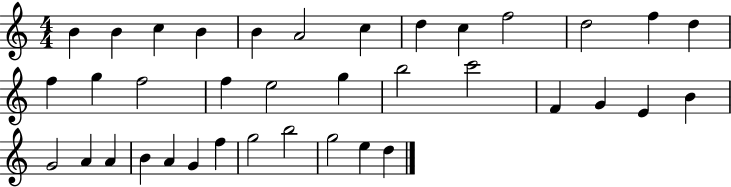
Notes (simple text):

B4/q B4/q C5/q B4/q B4/q A4/h C5/q D5/q C5/q F5/h D5/h F5/q D5/q F5/q G5/q F5/h F5/q E5/h G5/q B5/h C6/h F4/q G4/q E4/q B4/q G4/h A4/q A4/q B4/q A4/q G4/q F5/q G5/h B5/h G5/h E5/q D5/q